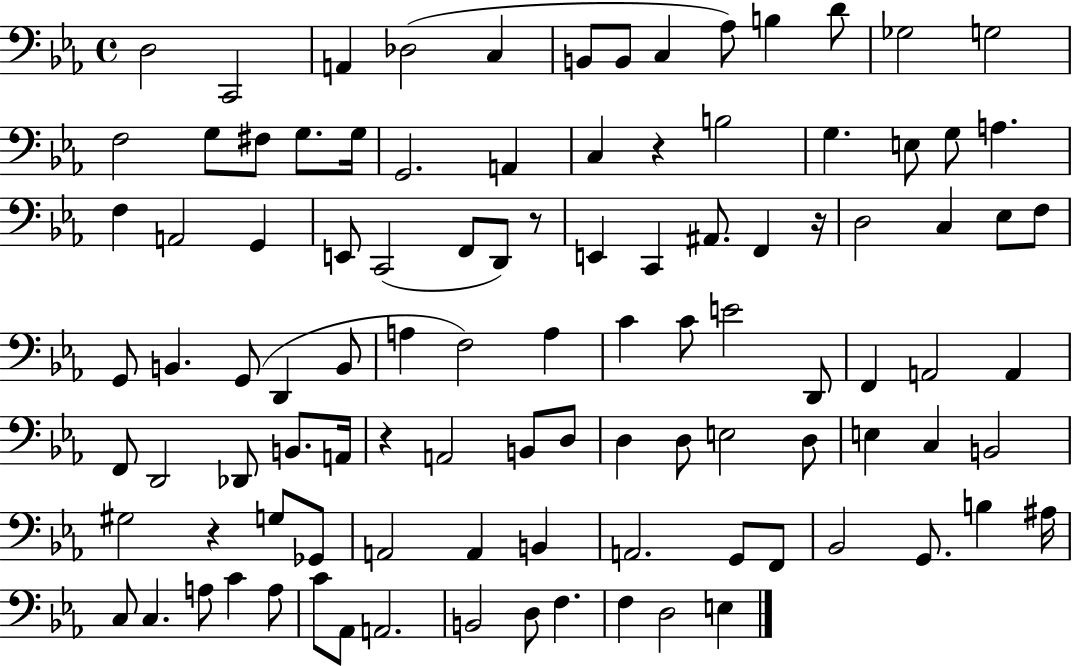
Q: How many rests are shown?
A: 5